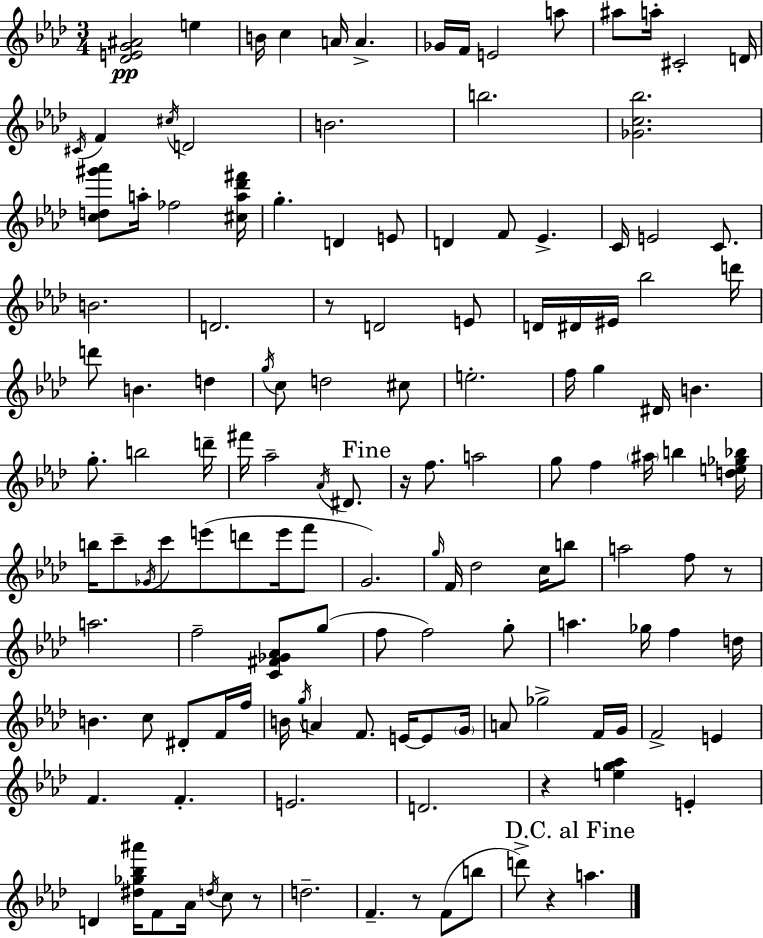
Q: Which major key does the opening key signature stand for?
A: Ab major